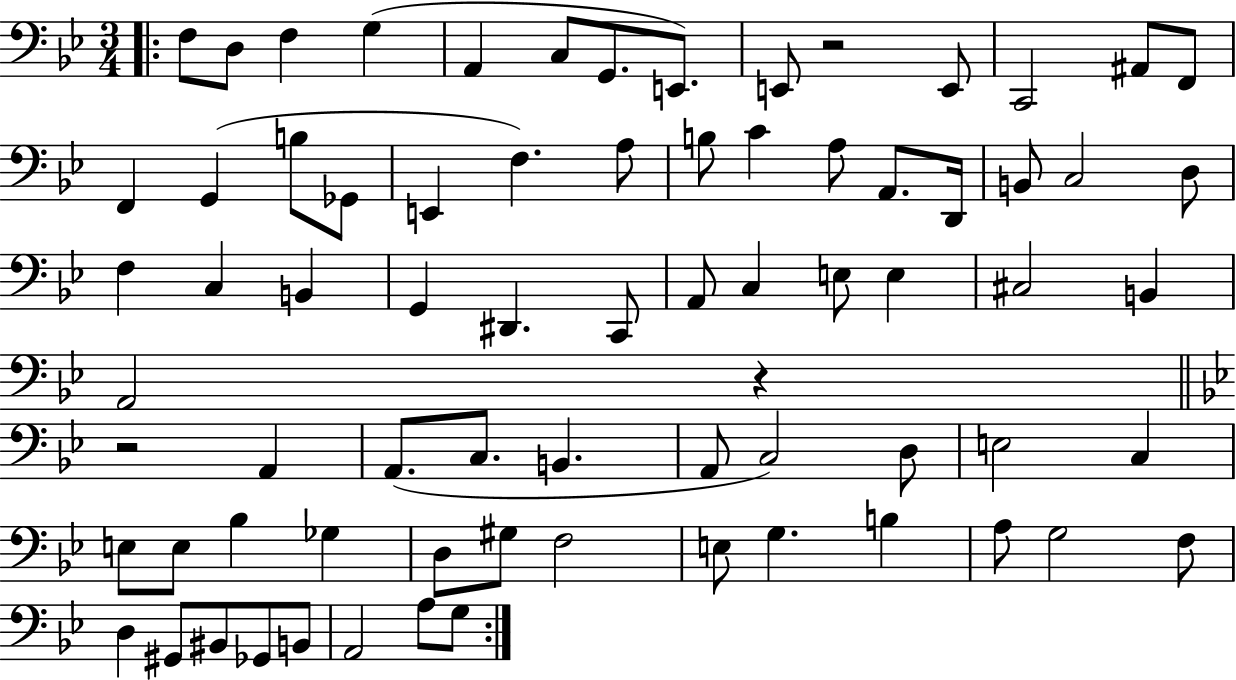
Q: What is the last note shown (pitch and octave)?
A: G3